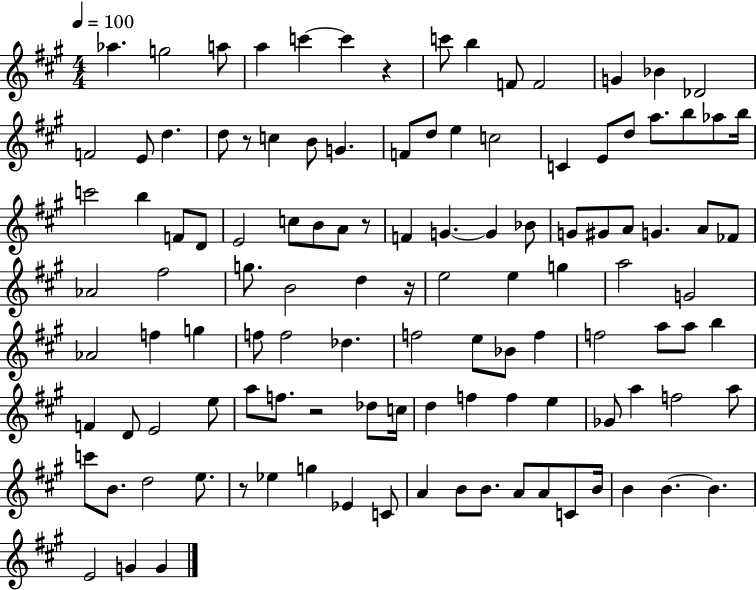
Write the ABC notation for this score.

X:1
T:
M:4/4
L:1/8
Q:1/4=100
K:A
_a3 =g4 =a | a2 =c'2- =c'2 z2 | =c' b2 =F =F4 | =G2 _B2 _D4 |
=F4 E d3 | d z =c2 B =G3 | =F d e2 =c4 | =C2 E d a3/2 b _a b/2 |
=c'4 b2 =F D | E4 =c B A z | =F2 =G3- =G2 _B | =G ^G A =G3 A _F |
_A4 f4 | =g3/2 B4 d2 z/2 | e4 e2 =g2 | a4 =G4 |
_A4 =f2 =g2 | =f =f4 _d3 | =f4 e _B =f2 | =f4 a a b2 |
=F2 D E4 e | a =f3/2 z4 _d =c/2 | d2 =f2 =f2 e2 | _G a2 =f4 a |
=c' B3/2 d4 e3/2 | z _e2 =g2 _E2 =C | A2 B B3/2 A A =C B/2 | B2 B3- B3 |
E4 =G2 =G2 |]